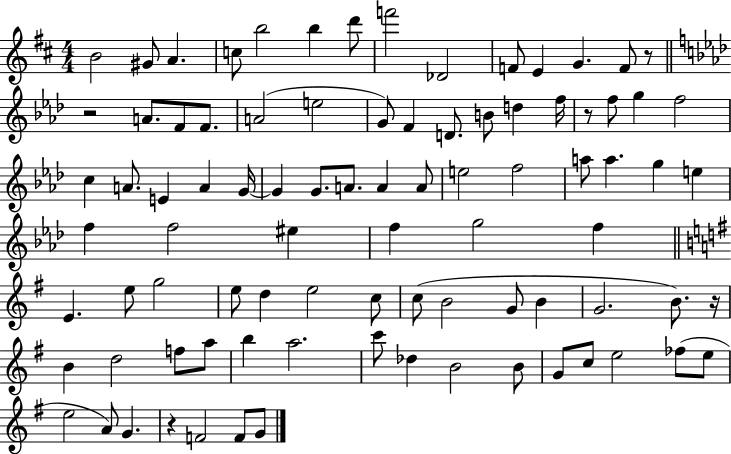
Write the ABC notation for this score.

X:1
T:
M:4/4
L:1/8
K:D
B4 ^G A3 | =c b4 b2 d' | =f'4 _D4 | =F E2 G3 =F z ||
K:Ab
z4 =A3/2 F F3/2 | (=A4 =e4 | G) F2 =D3/2 =B =d2 f/2 | z f g2 f4 |
c2 =A3/2 =E2 =A2 G/2- | G2 G3/2 =A3/2 =A2 =A | =e4 f4 | =a =a3 g2 =e2 |
f2 f4 ^e2 | f2 g4 f2 ||
K:Em
E3 e g4 | e d2 e4 c | (c B4 G B2 | G6 B3/2) z/2 |
B2 d4 =f a | b2 a6 | c' _d2 B4 B | G c e4 (_f e |
e4 A) G3 | z2 =F4 =F G |]